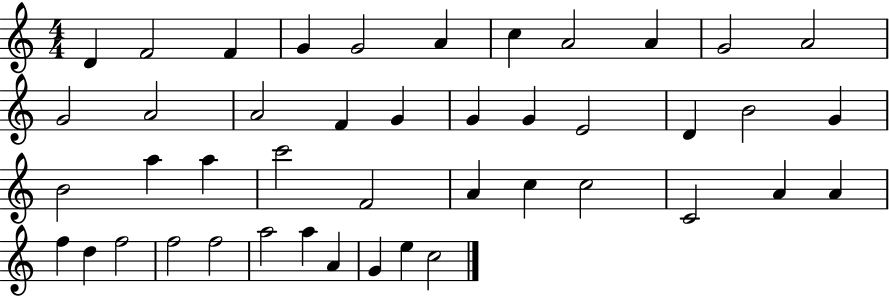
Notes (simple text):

D4/q F4/h F4/q G4/q G4/h A4/q C5/q A4/h A4/q G4/h A4/h G4/h A4/h A4/h F4/q G4/q G4/q G4/q E4/h D4/q B4/h G4/q B4/h A5/q A5/q C6/h F4/h A4/q C5/q C5/h C4/h A4/q A4/q F5/q D5/q F5/h F5/h F5/h A5/h A5/q A4/q G4/q E5/q C5/h